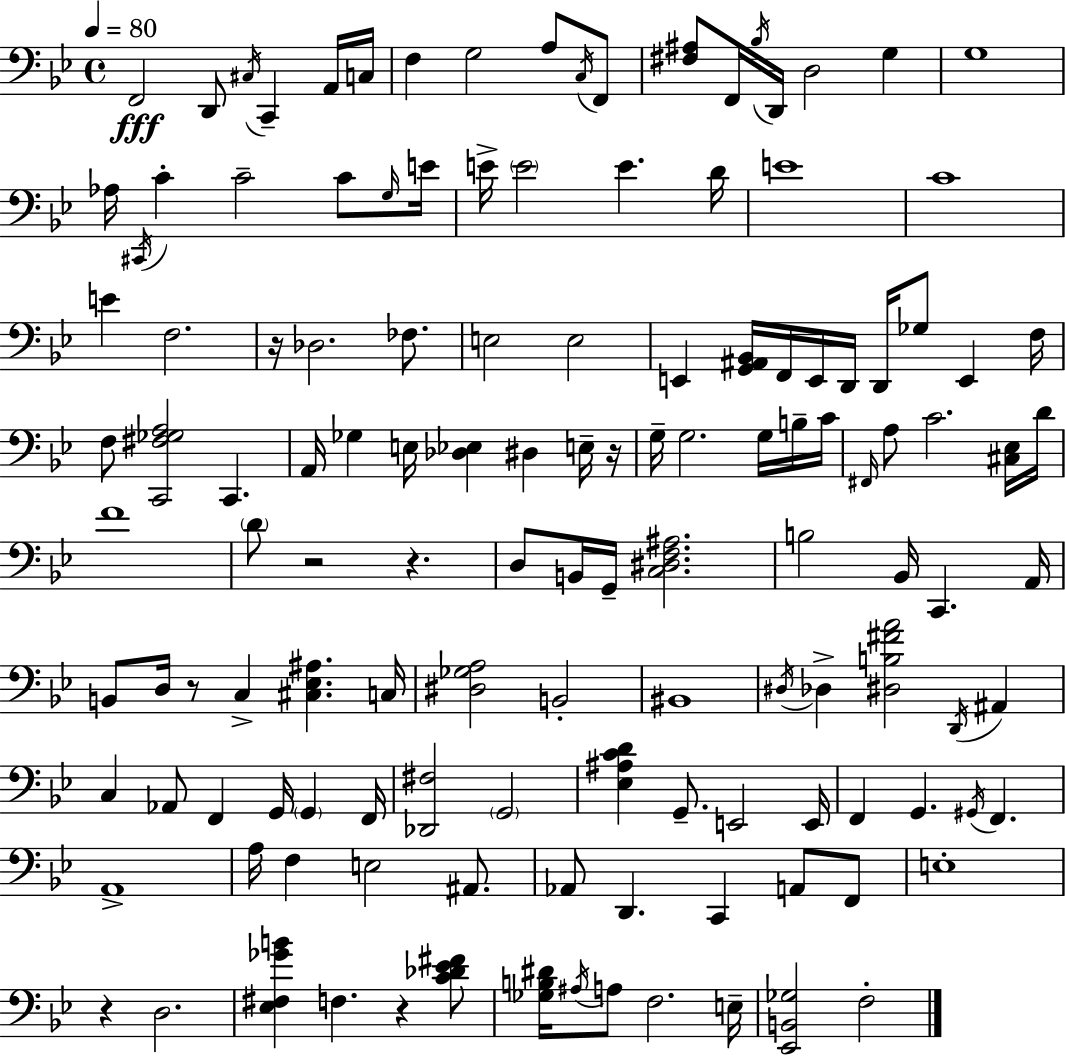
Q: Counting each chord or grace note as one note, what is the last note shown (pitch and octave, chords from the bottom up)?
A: F3